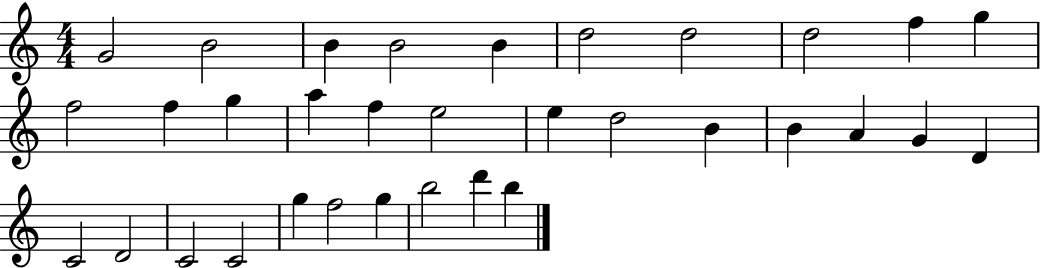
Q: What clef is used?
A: treble